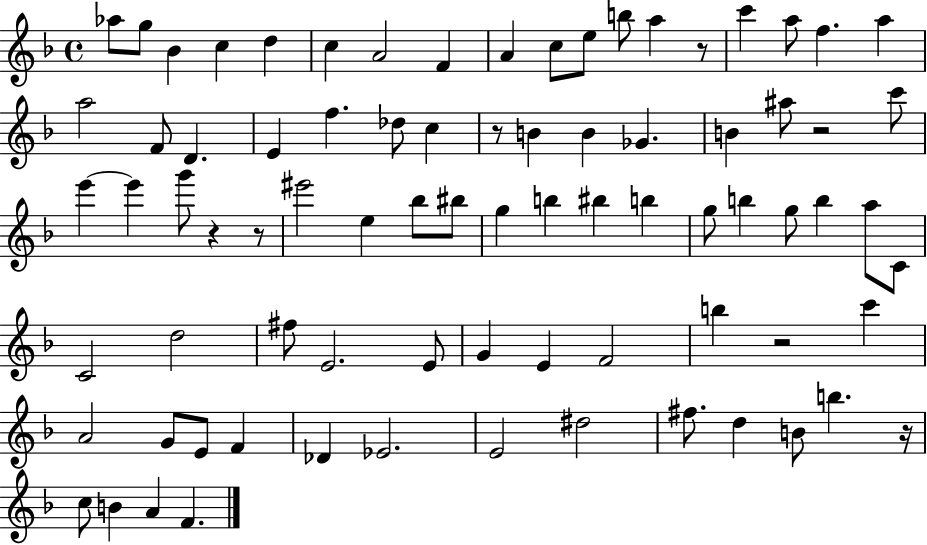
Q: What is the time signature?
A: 4/4